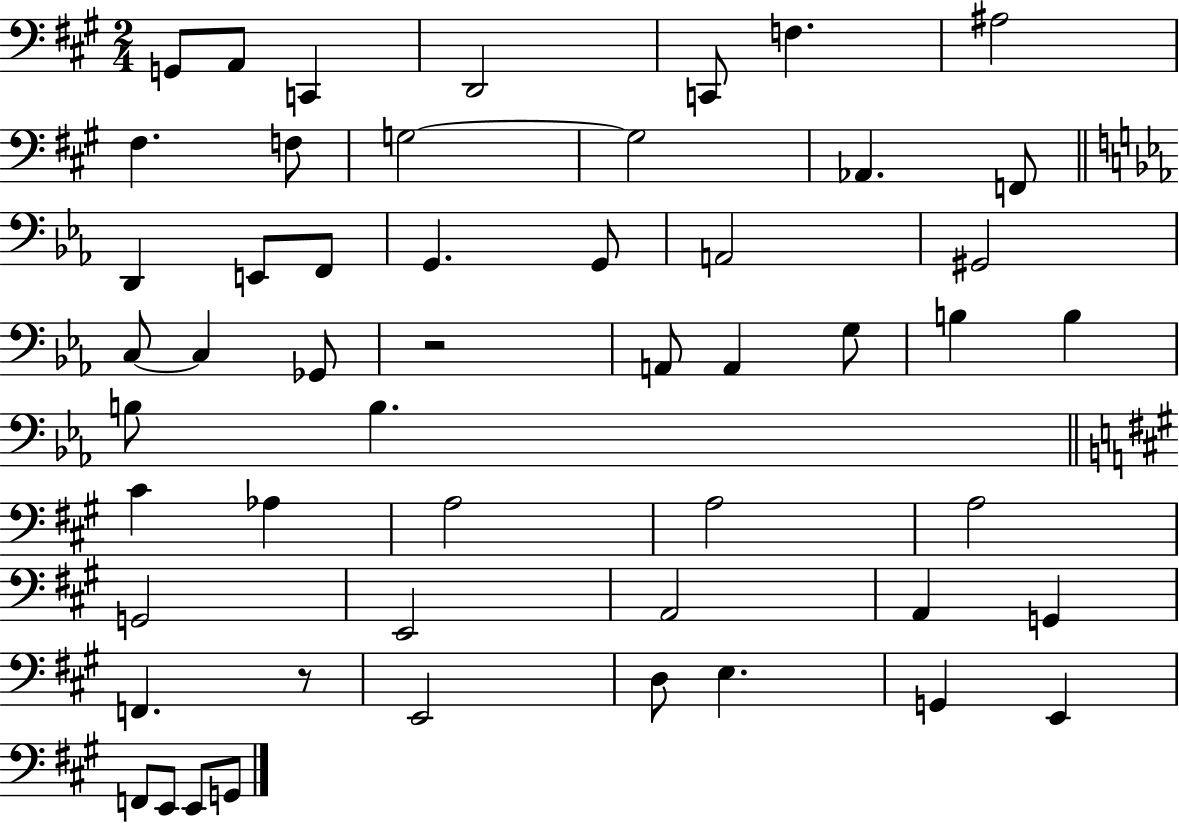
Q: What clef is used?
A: bass